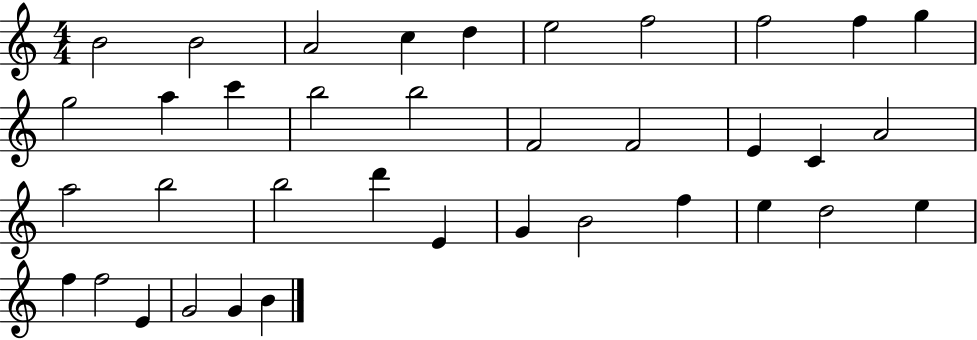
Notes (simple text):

B4/h B4/h A4/h C5/q D5/q E5/h F5/h F5/h F5/q G5/q G5/h A5/q C6/q B5/h B5/h F4/h F4/h E4/q C4/q A4/h A5/h B5/h B5/h D6/q E4/q G4/q B4/h F5/q E5/q D5/h E5/q F5/q F5/h E4/q G4/h G4/q B4/q